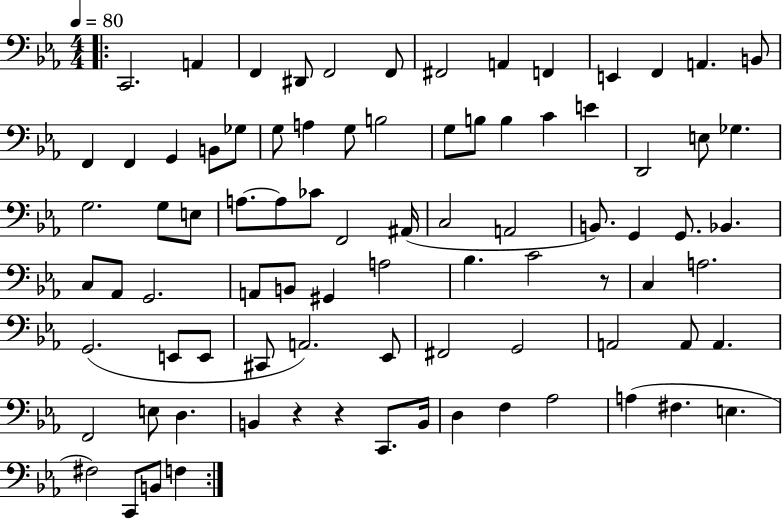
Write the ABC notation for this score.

X:1
T:
M:4/4
L:1/8
Q:1/4=80
K:Eb clef=bass
|: C,,6 =A,,2 | F,,2 ^D,, F,,4 F,, | ^F,,4 =A,,2 =F,,2 | =E,,2 F,,2 =A,,3 =B,, |
F,,2 F,,2 G,,2 =B,, _G, | G, =A,2 G, =B,4 | G, =B, =B,2 C2 =E2 | D,,4 =E, _G,3 |
G,6 G, =E, | =A,3/2- =A, _C F,,4 (^A,,/2 | C,4 =A,,4 | =B,,3/2) G,,2 G,,3/2 _B,,3 |
C, A,, G,,6 | =A,, =B,, ^G,,2 =A,4 | B,3 C4 z | C,2 =A,6 |
(G,,6 =E,, =E,, | ^C,, =A,,6) E,, | ^F,,4 G,,4 | =A,,4 =A,, =A,,3 |
F,,4 =E, D,3 | =B,,2 z2 z2 C,,3/2 =B,,/2 | D,2 F,2 A,4 | (=A,2 ^F,3 =E,3 |
^F,4) C,, =B,, =F,2 :|